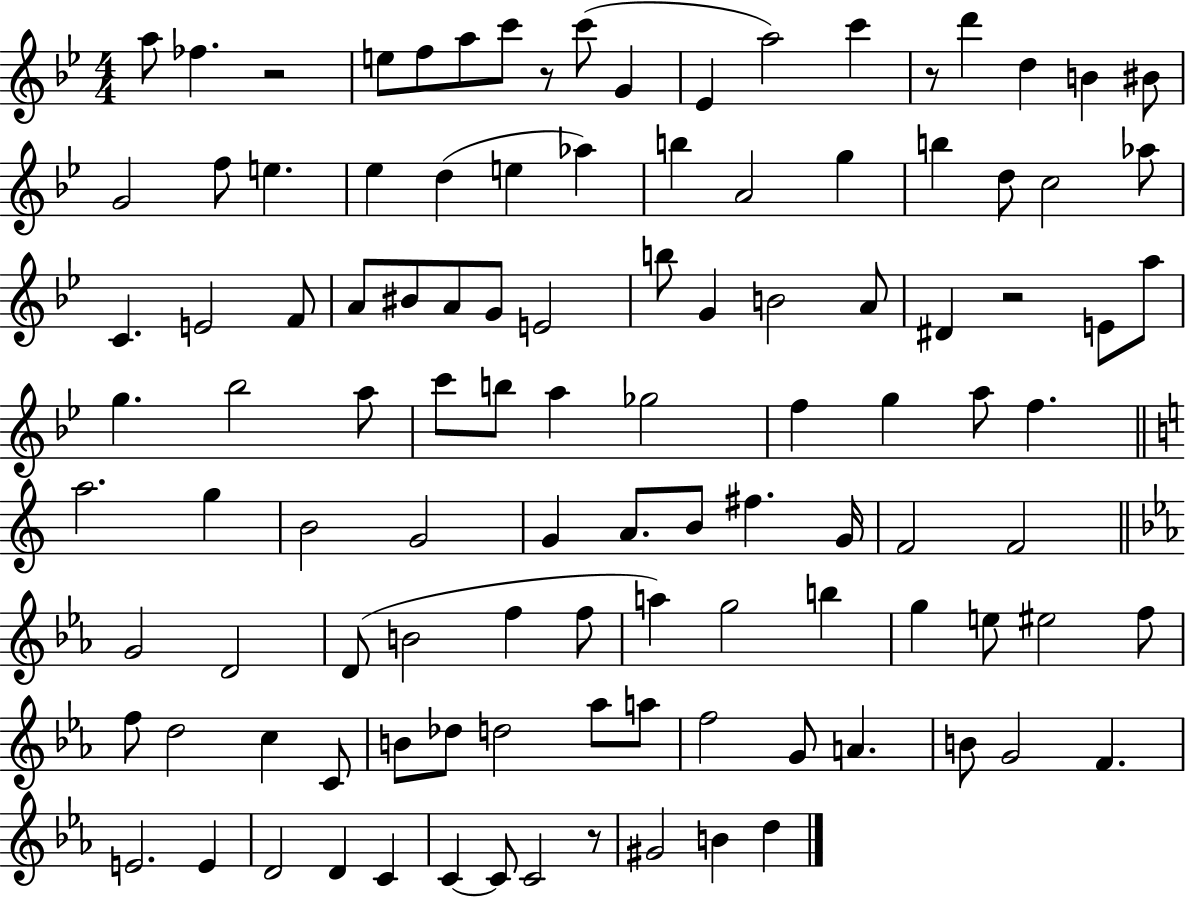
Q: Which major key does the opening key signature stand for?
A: Bb major